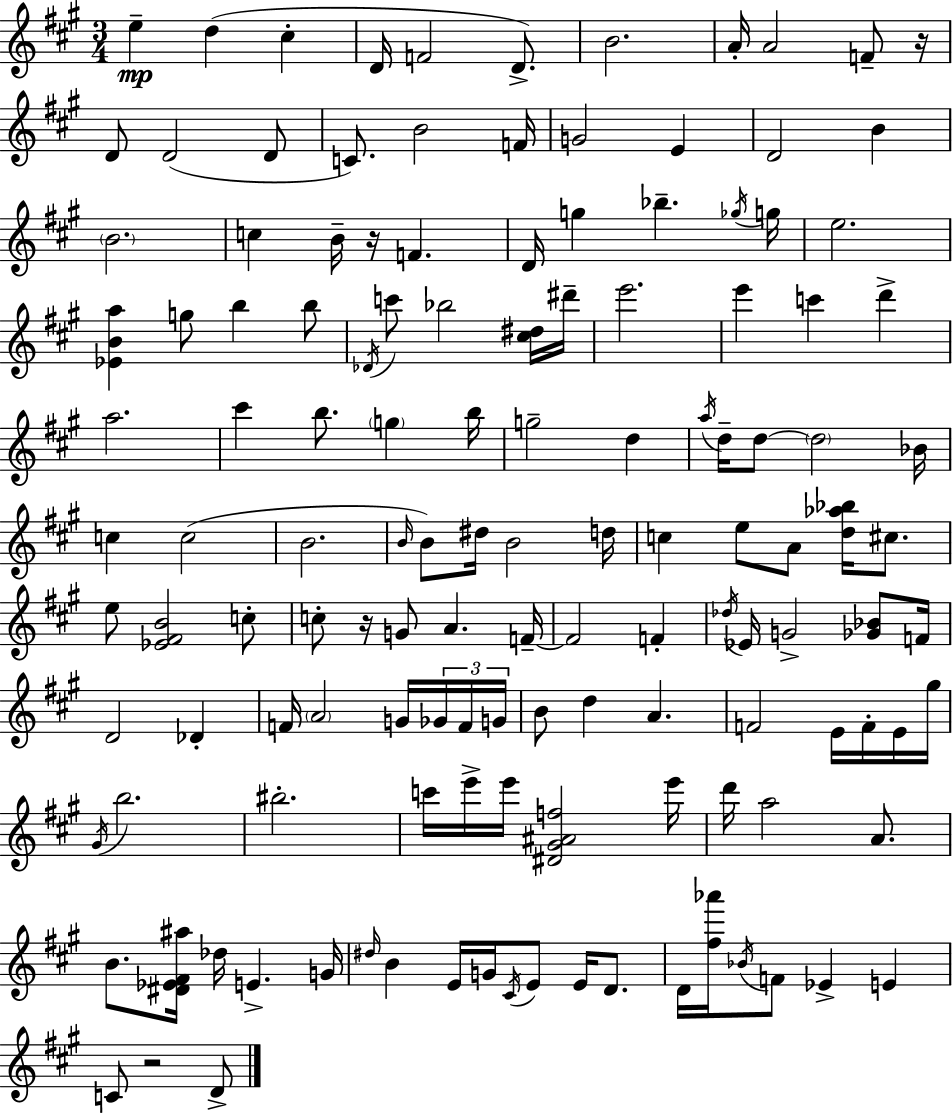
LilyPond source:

{
  \clef treble
  \numericTimeSignature
  \time 3/4
  \key a \major
  e''4--\mp d''4( cis''4-. | d'16 f'2 d'8.->) | b'2. | a'16-. a'2 f'8-- r16 | \break d'8 d'2( d'8 | c'8.) b'2 f'16 | g'2 e'4 | d'2 b'4 | \break \parenthesize b'2. | c''4 b'16-- r16 f'4. | d'16 g''4 bes''4.-- \acciaccatura { ges''16 } g''16 | e''2. | \break <ees' b' a''>4 g''8 b''4 b''8 | \acciaccatura { des'16 } c'''8 bes''2 <cis'' dis''>16 dis'''16-- | e'''2. | e'''4 c'''4 d'''4-> | \break a''2. | cis'''4 b''8. \parenthesize g''4 b''16 | g''2-- d''4 | \acciaccatura { a''16 } d''16-- d''8~ \parenthesize d''2 bes'16 | \break c''4 c''2( | b'2. | \grace { b'16 } b'8) dis''16 b'2 d''16 | c''4 e''8 a'8 <d'' aes'' bes''>16 cis''8. | \break e''8 <ees' fis' b'>2 c''8-. | c''8-. r16 g'8 a'4. f'16--~ | f'2 f'4-. | \acciaccatura { des''16 } ees'16 g'2-> <ges' bes'>8 f'16 | \break d'2 des'4-. | f'16 \parenthesize a'2 g'16 \tuplet 3/2 { ges'16 f'16 g'16 } | b'8 d''4 a'4. | f'2 e'16 f'16-. e'16 gis''16 | \break \acciaccatura { gis'16 } b''2. | bis''2.-. | c'''16 e'''16-> e'''16 <dis' gis' ais' f''>2 e'''16 | d'''16 a''2 a'8. | \break b'8. <dis' ees' fis' ais''>16 des''16 e'4.-> g'16 | \grace { dis''16 } b'4 e'16 g'16 \acciaccatura { cis'16 } e'8 e'16 d'8. | d'16 <fis'' aes'''>16 \acciaccatura { bes'16 } f'8 ees'4-> e'4 | c'8 r2 d'8-> | \break \bar "|."
}